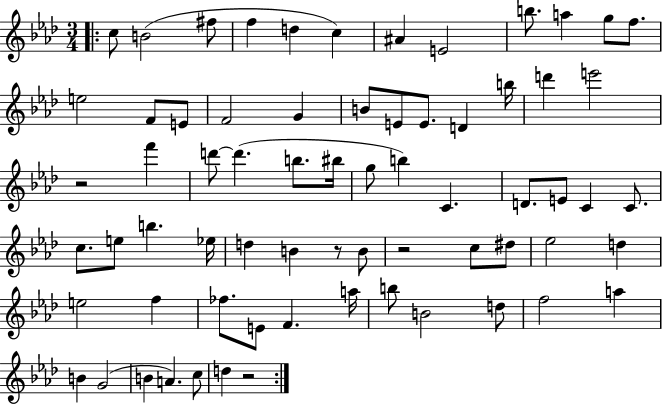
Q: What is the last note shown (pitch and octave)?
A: D5